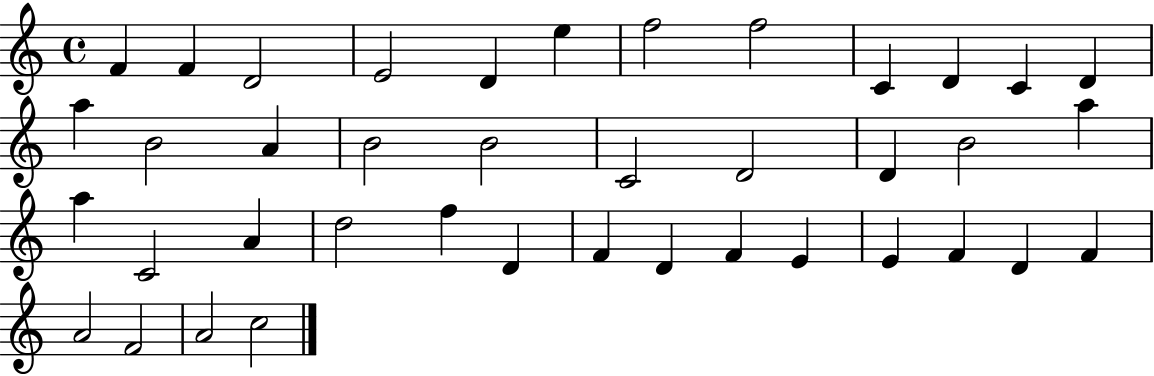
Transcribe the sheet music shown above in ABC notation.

X:1
T:
M:C
L:1/8
K:C
F2 F2 D4 | E4 D2 e2 | f4 f4 | C2 D2 C2 D2 |
a2 B4 A2 | B4 B4 | C4 D4 | D2 B4 a2 |
a2 C4 A2 | d4 f2 D2 | F2 D2 F2 E2 | E2 F2 D2 F2 |
A4 F4 | A4 c4 |]